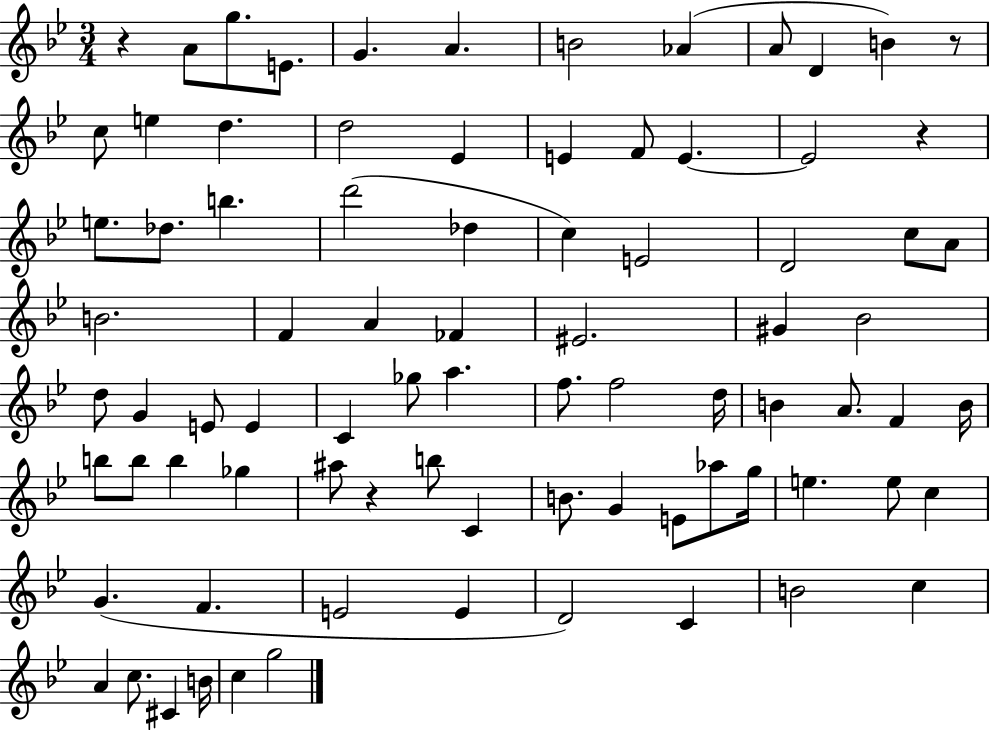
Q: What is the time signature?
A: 3/4